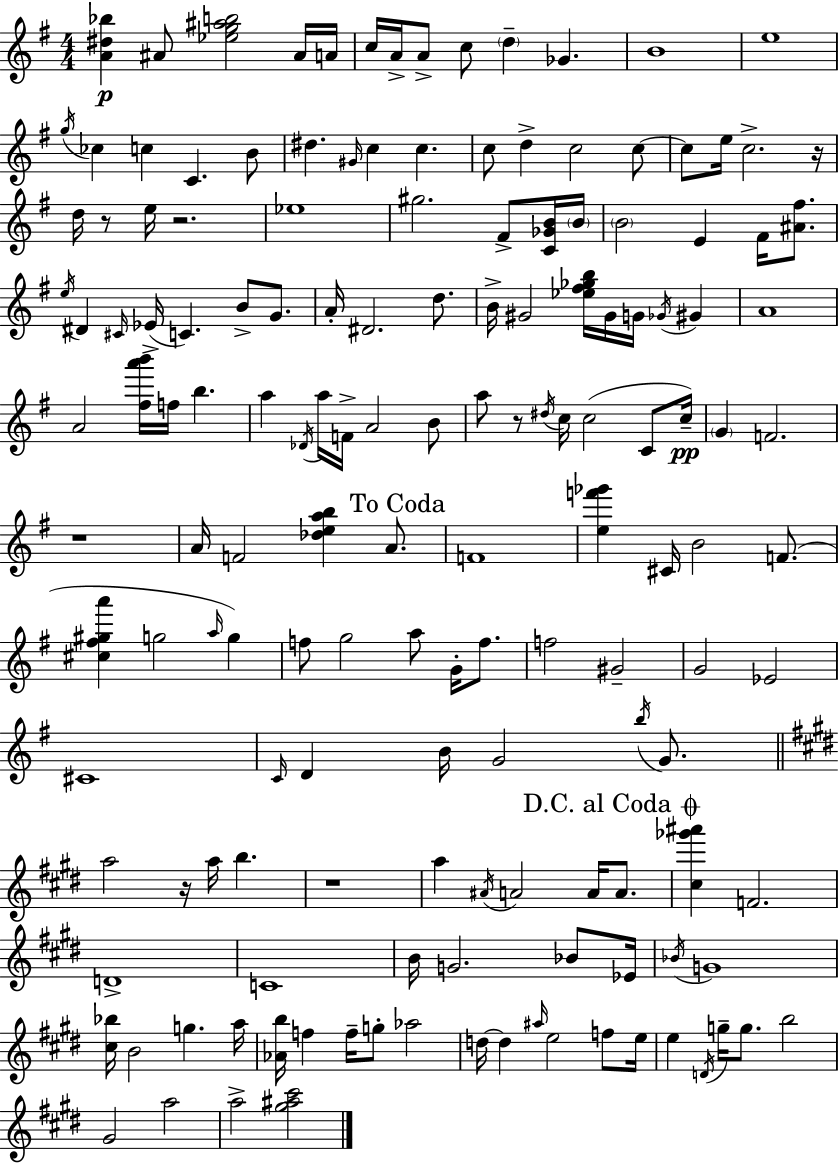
X:1
T:
M:4/4
L:1/8
K:Em
!p![A^d_b]2 ^A [_eg^a=b]4 ^A/2 =A/2 | c/2 !accent!A/2 !accent!A c !tenuto!d2 _G3 | B8 | e8 |
{/g/2} _c2 =c2 =C3 B | ^d3 {^G/2} c2 c3 | c !accent!d2 c4 c- | c e/2 !accent!c6 z/2 |
d/2 z e/2 z6 | _e8 | ^g6 !accent!F [C_GB]/2 B/2 | B4 E2 F/2 [^Af]3/2 |
{/e/2} ^D2 {^C/2} (!accent!_E/2 =C3) !accent!B G3/2 | .A/2 ^D6 =d3/2 | !accent!B/2 ^G4 [_ef_gb]/2 ^G/2 =G/2 {/_G/2} ^G2 | A8 |
A4 [fa'b']/2 =f/2 b3 | a2 {/_D/2} a/2 !accent!=F/2 A4 B | a z {/^d/2} c/2 (c4 C !pp!!tenuto!c/2) | G2 =F6 |
z8 | A/2 =F4 [_deab]2 A3/2 "^To Coda"| =F8 | [e=f'_g']2 ^C/2 B4 (=F3/2 |
[^cf^ga']2 =g4 {a/2} =g2) | =f g4 a .G/2 =f3/2 | =f4 !tenuto!^G4 | G4 _E4 |
^C8 | {C/2} D2 B/2 G4 {/b/2} G3/2 ||
K:E
a4 z/2 a/2 b3 | z8 | a2 {/^A/2} =A4 =A/2 =A3/2 "^D.C. al Coda"| !coda![c_g'^a']2 =F6 |
!accent!=D8 | =C8 | B/2 =G6 _B _E/2 | {/_B/2} =G8 |
[c_b]/2 =B4 =g3 a/2 | [_Ab]/2 =f2 !tenuto!=f/2 .=g _a4 | =d/2- =d2 {^a/2} e4 =f e/2 | e2 {/=D/2} !tenuto!=g/2 =g3/2 b4 |
G4 a4 | !accent!a4 [g^ac']4 |]